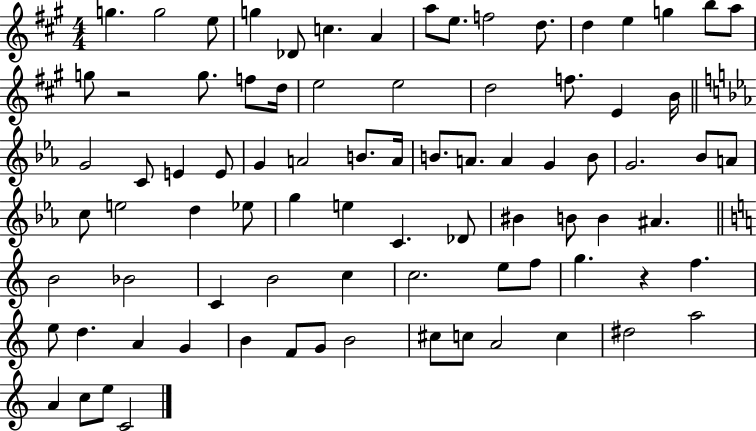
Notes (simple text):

G5/q. G5/h E5/e G5/q Db4/e C5/q. A4/q A5/e E5/e. F5/h D5/e. D5/q E5/q G5/q B5/e A5/e G5/e R/h G5/e. F5/e D5/s E5/h E5/h D5/h F5/e. E4/q B4/s G4/h C4/e E4/q E4/e G4/q A4/h B4/e. A4/s B4/e. A4/e. A4/q G4/q B4/e G4/h. Bb4/e A4/e C5/e E5/h D5/q Eb5/e G5/q E5/q C4/q. Db4/e B#4/q B4/e B4/q A#4/q. B4/h Bb4/h C4/q B4/h C5/q C5/h. E5/e F5/e G5/q. R/q F5/q. E5/e D5/q. A4/q G4/q B4/q F4/e G4/e B4/h C#5/e C5/e A4/h C5/q D#5/h A5/h A4/q C5/e E5/e C4/h